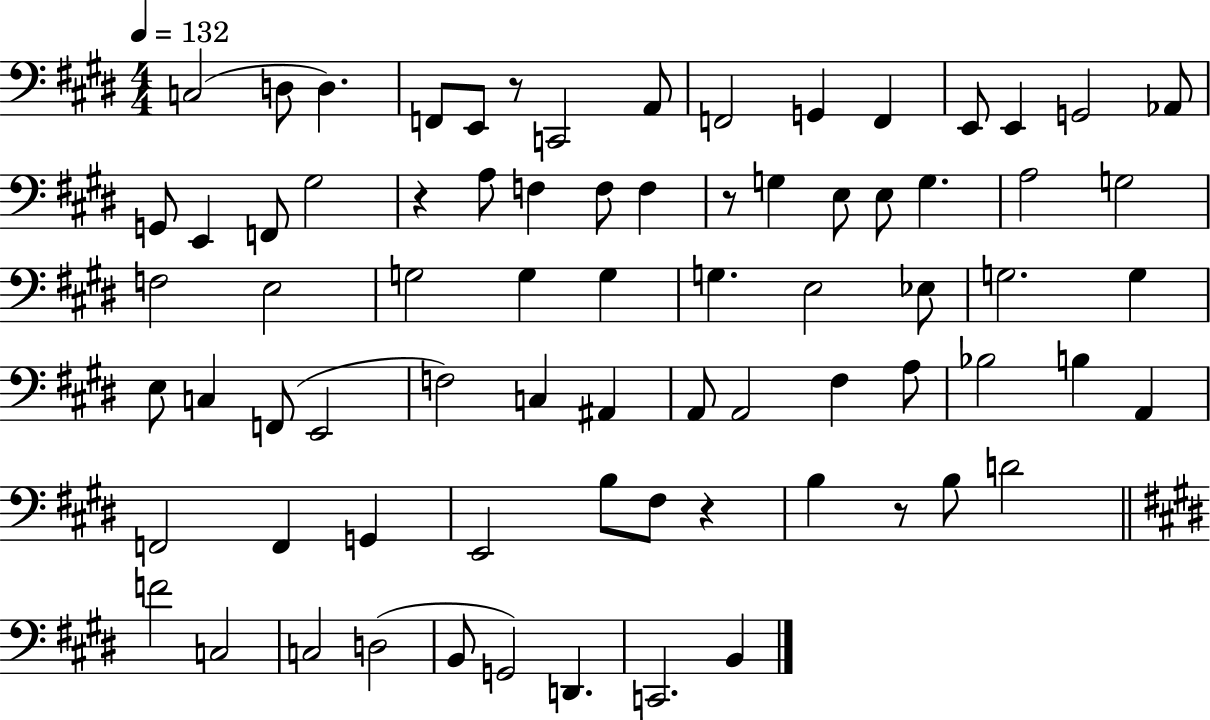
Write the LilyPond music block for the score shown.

{
  \clef bass
  \numericTimeSignature
  \time 4/4
  \key e \major
  \tempo 4 = 132
  c2( d8 d4.) | f,8 e,8 r8 c,2 a,8 | f,2 g,4 f,4 | e,8 e,4 g,2 aes,8 | \break g,8 e,4 f,8 gis2 | r4 a8 f4 f8 f4 | r8 g4 e8 e8 g4. | a2 g2 | \break f2 e2 | g2 g4 g4 | g4. e2 ees8 | g2. g4 | \break e8 c4 f,8( e,2 | f2) c4 ais,4 | a,8 a,2 fis4 a8 | bes2 b4 a,4 | \break f,2 f,4 g,4 | e,2 b8 fis8 r4 | b4 r8 b8 d'2 | \bar "||" \break \key e \major f'2 c2 | c2 d2( | b,8 g,2) d,4. | c,2. b,4 | \break \bar "|."
}